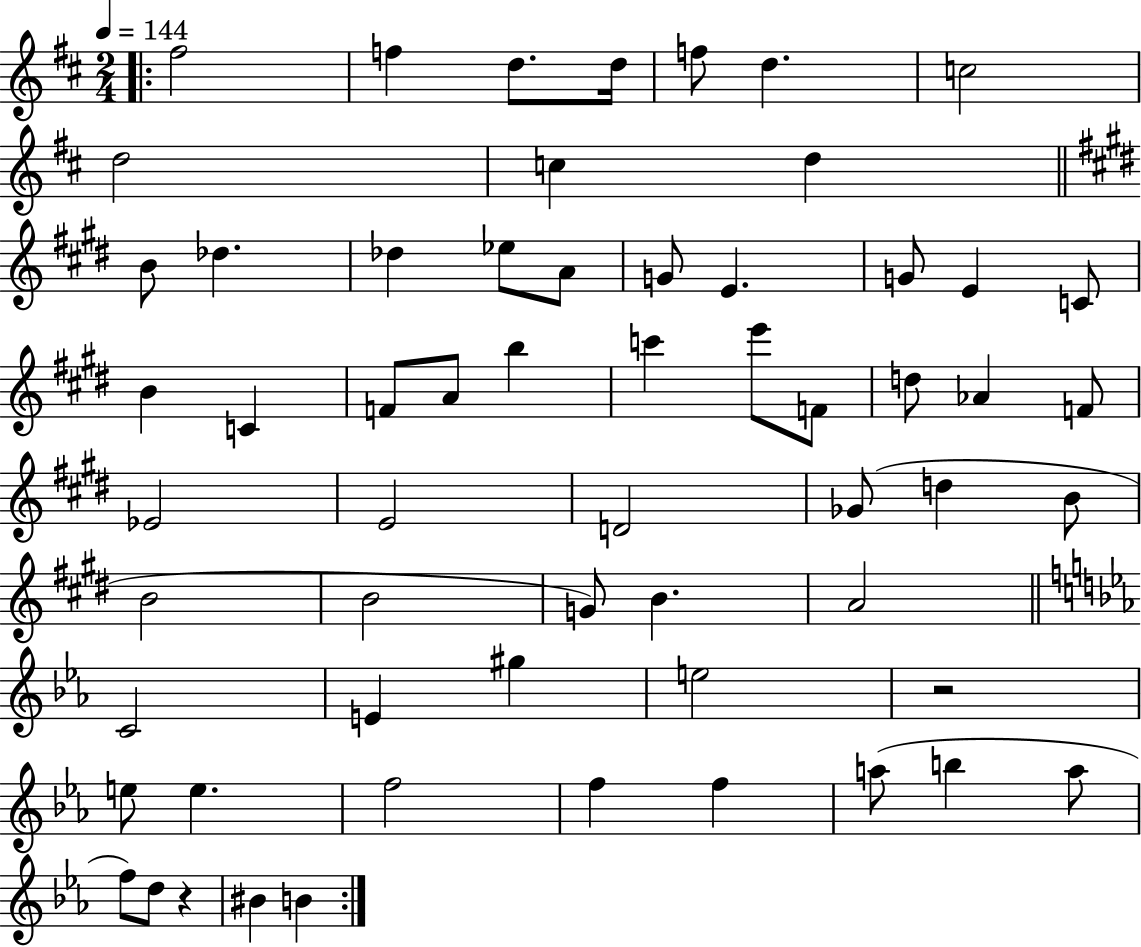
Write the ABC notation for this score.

X:1
T:
M:2/4
L:1/8
Q:1/4=144
K:D
|: f4 | =f2 d3/2 d/2 | =f d3 | =c4 |
d4 | =c2 d2 ||
K:E
B _d3 | _d2 _e A | =G E3 | =G E2 =C |
B2 =C2 | =F A b2 | =c'2 e' =F | =d _A2 =F |
_E4 | E4 | =D4 | (_G =d2 B |
B4 | B4 | =G) B3 | A4 ||
K:Cm
C4 | =E2 ^g2 | =e4 | z4 |
=e =e3 | f4 | f2 f2 | (=a =b2 =a |
f) d z2 | ^B2 =B2 :|